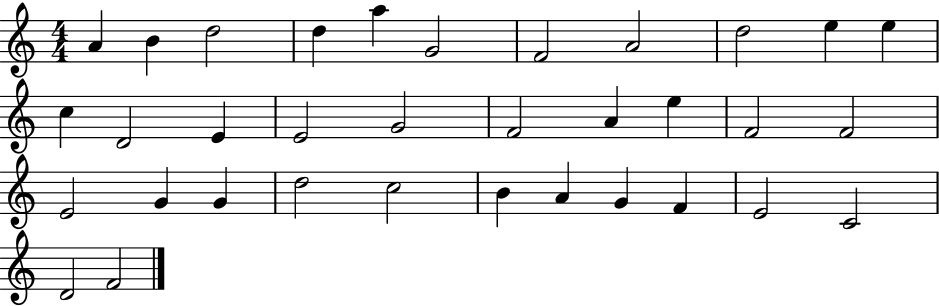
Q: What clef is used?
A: treble